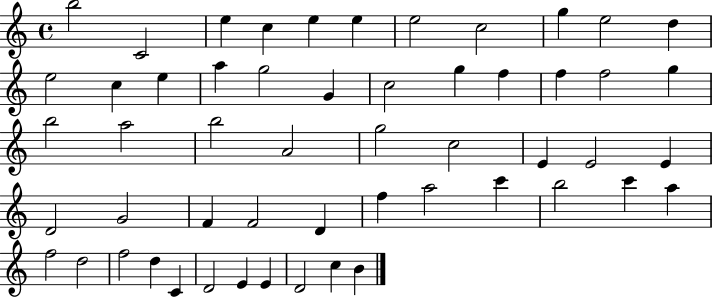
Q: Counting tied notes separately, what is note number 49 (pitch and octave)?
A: D4